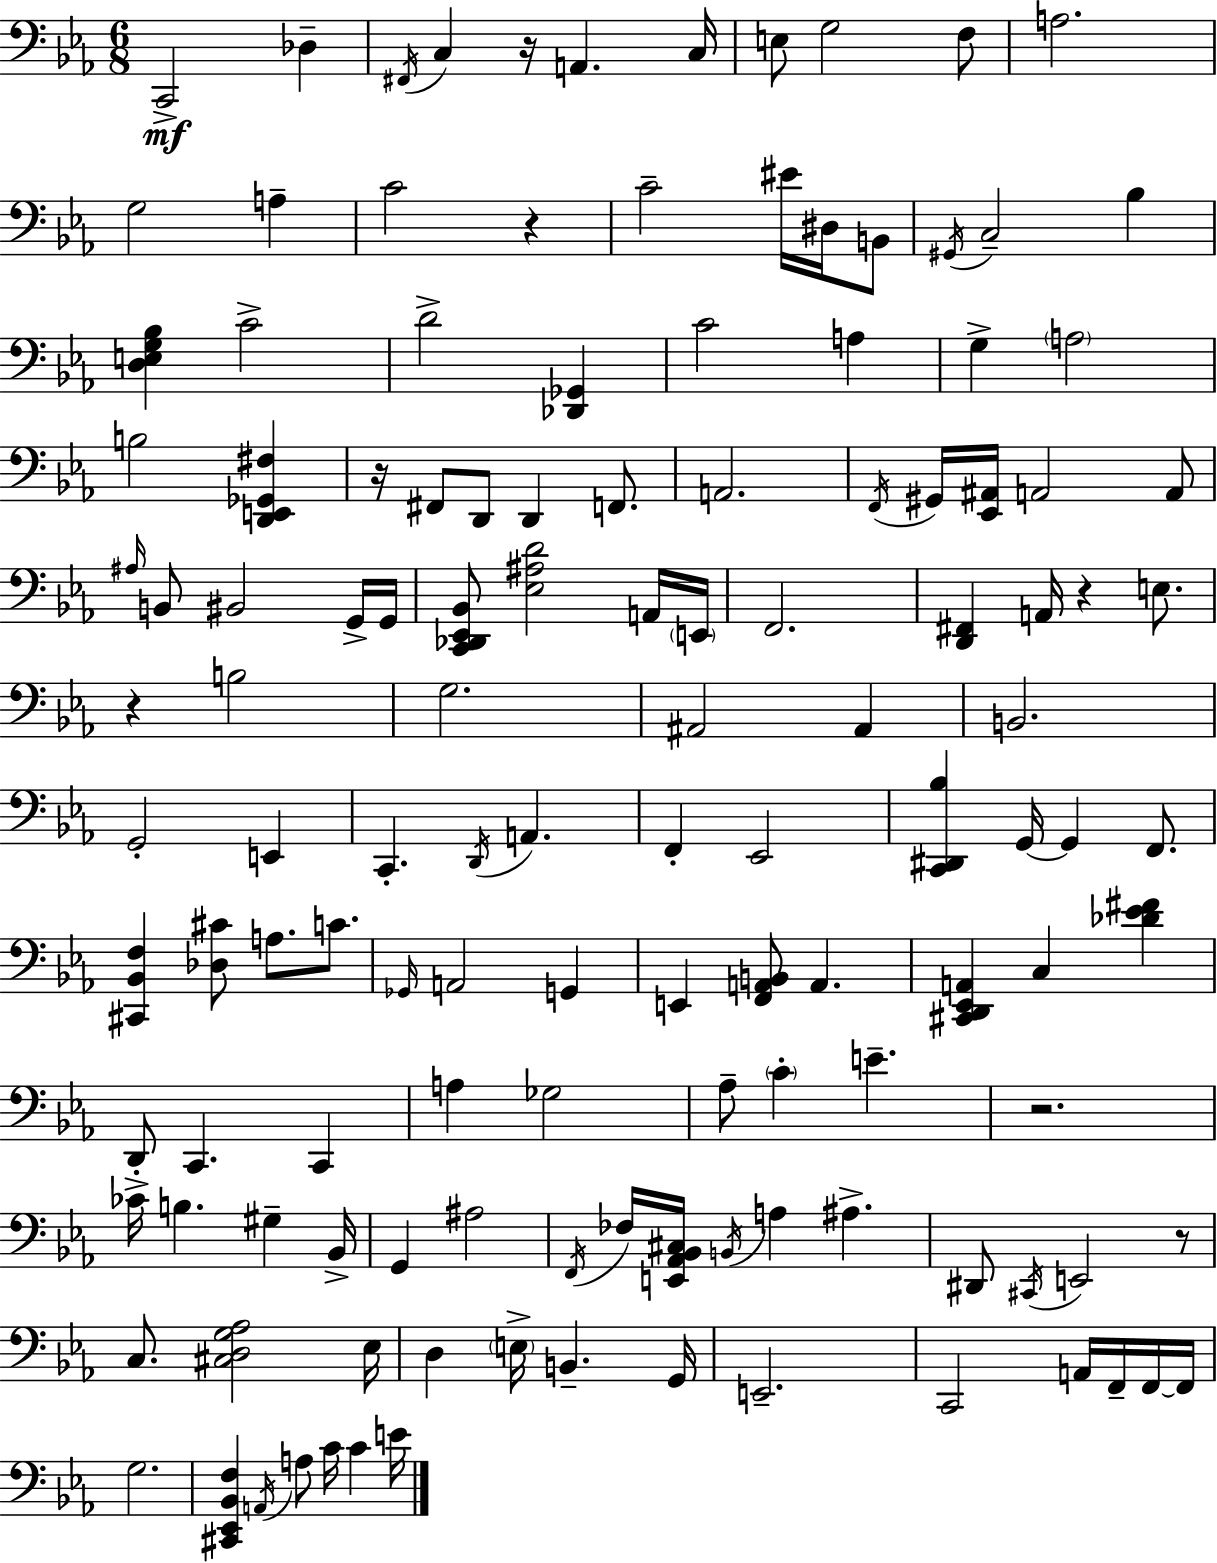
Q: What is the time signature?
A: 6/8